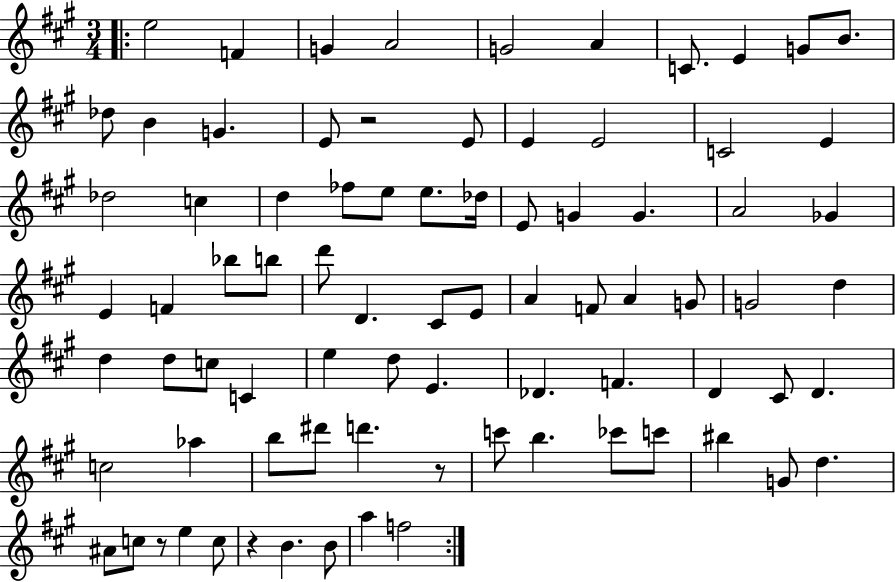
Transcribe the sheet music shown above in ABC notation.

X:1
T:
M:3/4
L:1/8
K:A
|: e4 =F2 | =G2 A4 | =G4 A2 | =C3/2 E2 =G B3/2 |
_d B2 =G3 | E z4 E | E2 E4 | =C4 E2 |
_d4 =c2 | d2 _f e e3/2 _d/2 | E =G2 =G3 | A4 _G2 |
E2 =F2 _b =b | d' D3 C E | A2 =F A2 =G | =G4 d2 |
d2 d =c =C2 | e2 d E3 | _D3 =F3 | D2 C D3 |
=c4 _a2 | b ^d' =d'3 z | =c' b3 _c' =c' | ^b2 =G d3 |
^A =c z e2 =c | z2 B3 B | a2 =f4 :|